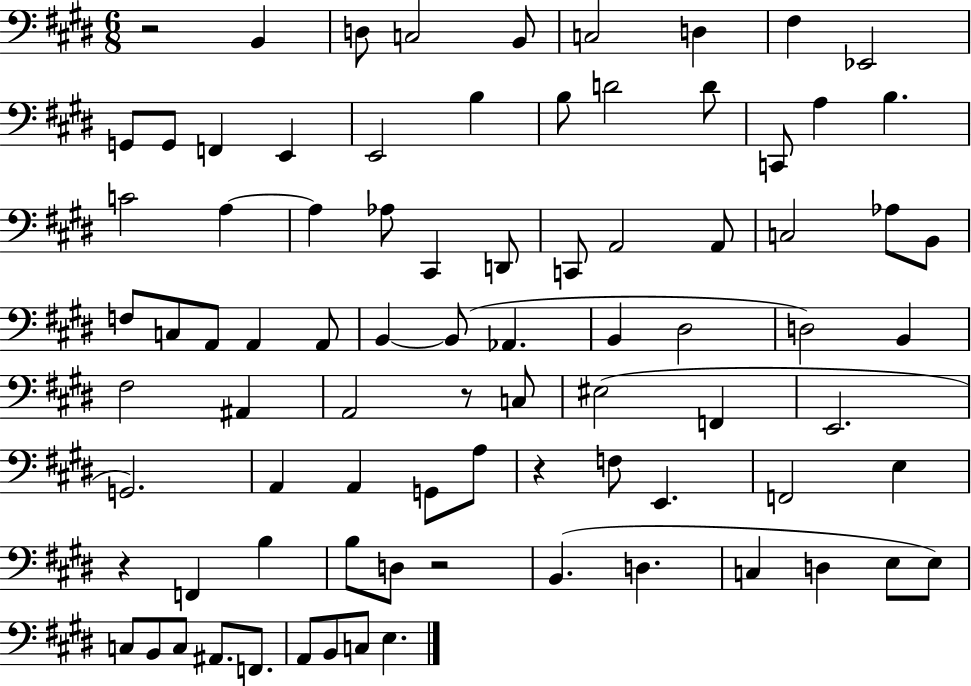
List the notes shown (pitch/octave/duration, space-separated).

R/h B2/q D3/e C3/h B2/e C3/h D3/q F#3/q Eb2/h G2/e G2/e F2/q E2/q E2/h B3/q B3/e D4/h D4/e C2/e A3/q B3/q. C4/h A3/q A3/q Ab3/e C#2/q D2/e C2/e A2/h A2/e C3/h Ab3/e B2/e F3/e C3/e A2/e A2/q A2/e B2/q B2/e Ab2/q. B2/q D#3/h D3/h B2/q F#3/h A#2/q A2/h R/e C3/e E#3/h F2/q E2/h. G2/h. A2/q A2/q G2/e A3/e R/q F3/e E2/q. F2/h E3/q R/q F2/q B3/q B3/e D3/e R/h B2/q. D3/q. C3/q D3/q E3/e E3/e C3/e B2/e C3/e A#2/e. F2/e. A2/e B2/e C3/e E3/q.